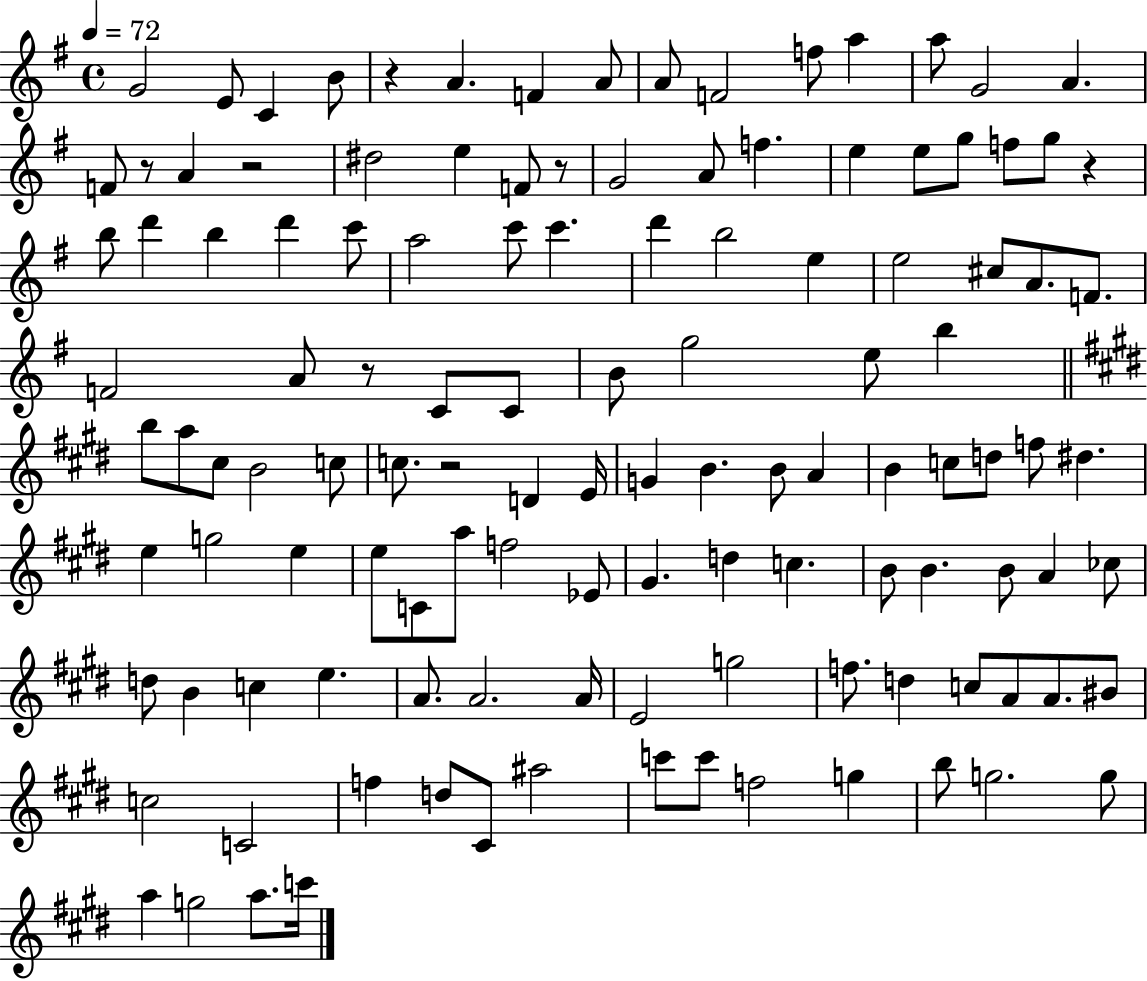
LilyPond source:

{
  \clef treble
  \time 4/4
  \defaultTimeSignature
  \key g \major
  \tempo 4 = 72
  g'2 e'8 c'4 b'8 | r4 a'4. f'4 a'8 | a'8 f'2 f''8 a''4 | a''8 g'2 a'4. | \break f'8 r8 a'4 r2 | dis''2 e''4 f'8 r8 | g'2 a'8 f''4. | e''4 e''8 g''8 f''8 g''8 r4 | \break b''8 d'''4 b''4 d'''4 c'''8 | a''2 c'''8 c'''4. | d'''4 b''2 e''4 | e''2 cis''8 a'8. f'8. | \break f'2 a'8 r8 c'8 c'8 | b'8 g''2 e''8 b''4 | \bar "||" \break \key e \major b''8 a''8 cis''8 b'2 c''8 | c''8. r2 d'4 e'16 | g'4 b'4. b'8 a'4 | b'4 c''8 d''8 f''8 dis''4. | \break e''4 g''2 e''4 | e''8 c'8 a''8 f''2 ees'8 | gis'4. d''4 c''4. | b'8 b'4. b'8 a'4 ces''8 | \break d''8 b'4 c''4 e''4. | a'8. a'2. a'16 | e'2 g''2 | f''8. d''4 c''8 a'8 a'8. bis'8 | \break c''2 c'2 | f''4 d''8 cis'8 ais''2 | c'''8 c'''8 f''2 g''4 | b''8 g''2. g''8 | \break a''4 g''2 a''8. c'''16 | \bar "|."
}